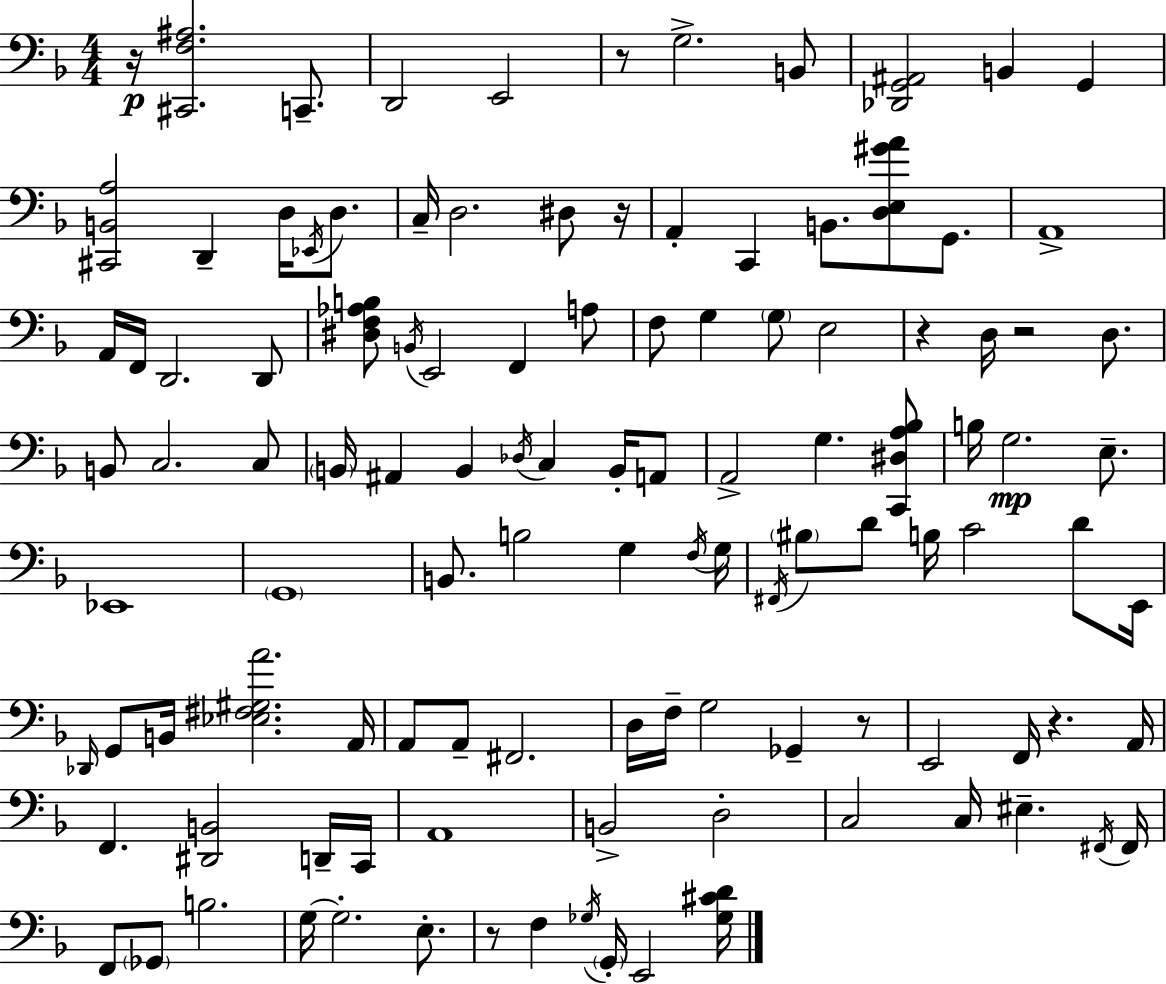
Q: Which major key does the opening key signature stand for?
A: F major